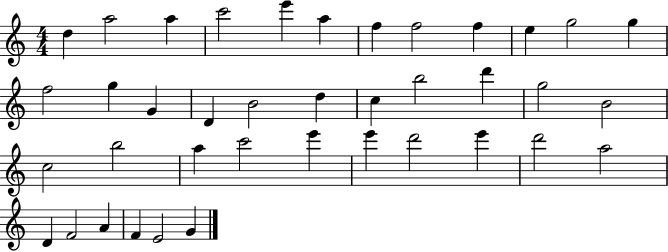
{
  \clef treble
  \numericTimeSignature
  \time 4/4
  \key c \major
  d''4 a''2 a''4 | c'''2 e'''4 a''4 | f''4 f''2 f''4 | e''4 g''2 g''4 | \break f''2 g''4 g'4 | d'4 b'2 d''4 | c''4 b''2 d'''4 | g''2 b'2 | \break c''2 b''2 | a''4 c'''2 e'''4 | e'''4 d'''2 e'''4 | d'''2 a''2 | \break d'4 f'2 a'4 | f'4 e'2 g'4 | \bar "|."
}